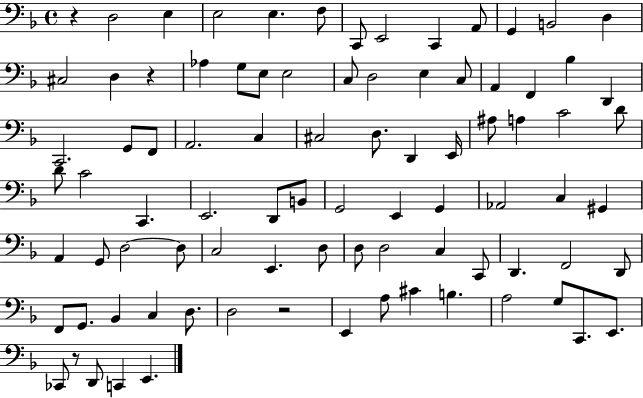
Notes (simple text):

R/q D3/h E3/q E3/h E3/q. F3/e C2/e E2/h C2/q A2/e G2/q B2/h D3/q C#3/h D3/q R/q Ab3/q G3/e E3/e E3/h C3/e D3/h E3/q C3/e A2/q F2/q Bb3/q D2/q C2/h. G2/e F2/e A2/h. C3/q C#3/h D3/e. D2/q E2/s A#3/e A3/q C4/h D4/e D4/e C4/h C2/q. E2/h. D2/e B2/e G2/h E2/q G2/q Ab2/h C3/q G#2/q A2/q G2/e D3/h D3/e C3/h E2/q. D3/e D3/e D3/h C3/q C2/e D2/q. F2/h D2/e F2/e G2/e. Bb2/q C3/q D3/e. D3/h R/h E2/q A3/e C#4/q B3/q. A3/h G3/e C2/e. E2/e. Cb2/e R/e D2/e C2/q E2/q.